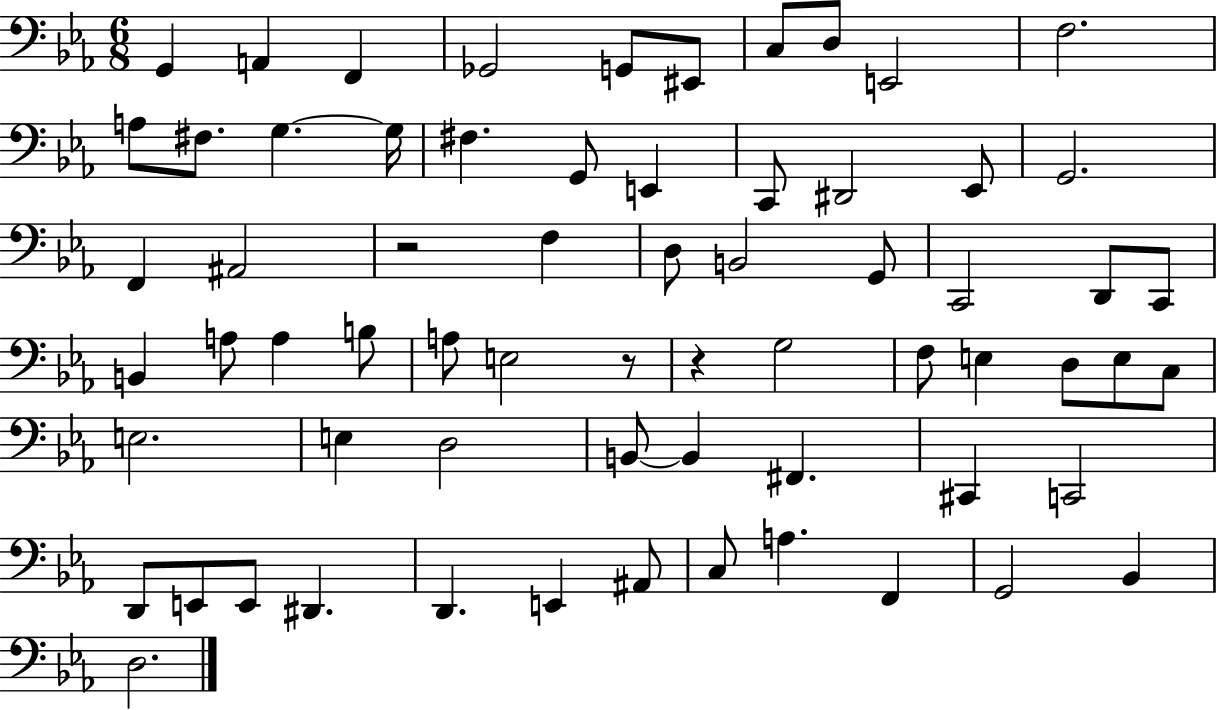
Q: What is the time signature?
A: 6/8